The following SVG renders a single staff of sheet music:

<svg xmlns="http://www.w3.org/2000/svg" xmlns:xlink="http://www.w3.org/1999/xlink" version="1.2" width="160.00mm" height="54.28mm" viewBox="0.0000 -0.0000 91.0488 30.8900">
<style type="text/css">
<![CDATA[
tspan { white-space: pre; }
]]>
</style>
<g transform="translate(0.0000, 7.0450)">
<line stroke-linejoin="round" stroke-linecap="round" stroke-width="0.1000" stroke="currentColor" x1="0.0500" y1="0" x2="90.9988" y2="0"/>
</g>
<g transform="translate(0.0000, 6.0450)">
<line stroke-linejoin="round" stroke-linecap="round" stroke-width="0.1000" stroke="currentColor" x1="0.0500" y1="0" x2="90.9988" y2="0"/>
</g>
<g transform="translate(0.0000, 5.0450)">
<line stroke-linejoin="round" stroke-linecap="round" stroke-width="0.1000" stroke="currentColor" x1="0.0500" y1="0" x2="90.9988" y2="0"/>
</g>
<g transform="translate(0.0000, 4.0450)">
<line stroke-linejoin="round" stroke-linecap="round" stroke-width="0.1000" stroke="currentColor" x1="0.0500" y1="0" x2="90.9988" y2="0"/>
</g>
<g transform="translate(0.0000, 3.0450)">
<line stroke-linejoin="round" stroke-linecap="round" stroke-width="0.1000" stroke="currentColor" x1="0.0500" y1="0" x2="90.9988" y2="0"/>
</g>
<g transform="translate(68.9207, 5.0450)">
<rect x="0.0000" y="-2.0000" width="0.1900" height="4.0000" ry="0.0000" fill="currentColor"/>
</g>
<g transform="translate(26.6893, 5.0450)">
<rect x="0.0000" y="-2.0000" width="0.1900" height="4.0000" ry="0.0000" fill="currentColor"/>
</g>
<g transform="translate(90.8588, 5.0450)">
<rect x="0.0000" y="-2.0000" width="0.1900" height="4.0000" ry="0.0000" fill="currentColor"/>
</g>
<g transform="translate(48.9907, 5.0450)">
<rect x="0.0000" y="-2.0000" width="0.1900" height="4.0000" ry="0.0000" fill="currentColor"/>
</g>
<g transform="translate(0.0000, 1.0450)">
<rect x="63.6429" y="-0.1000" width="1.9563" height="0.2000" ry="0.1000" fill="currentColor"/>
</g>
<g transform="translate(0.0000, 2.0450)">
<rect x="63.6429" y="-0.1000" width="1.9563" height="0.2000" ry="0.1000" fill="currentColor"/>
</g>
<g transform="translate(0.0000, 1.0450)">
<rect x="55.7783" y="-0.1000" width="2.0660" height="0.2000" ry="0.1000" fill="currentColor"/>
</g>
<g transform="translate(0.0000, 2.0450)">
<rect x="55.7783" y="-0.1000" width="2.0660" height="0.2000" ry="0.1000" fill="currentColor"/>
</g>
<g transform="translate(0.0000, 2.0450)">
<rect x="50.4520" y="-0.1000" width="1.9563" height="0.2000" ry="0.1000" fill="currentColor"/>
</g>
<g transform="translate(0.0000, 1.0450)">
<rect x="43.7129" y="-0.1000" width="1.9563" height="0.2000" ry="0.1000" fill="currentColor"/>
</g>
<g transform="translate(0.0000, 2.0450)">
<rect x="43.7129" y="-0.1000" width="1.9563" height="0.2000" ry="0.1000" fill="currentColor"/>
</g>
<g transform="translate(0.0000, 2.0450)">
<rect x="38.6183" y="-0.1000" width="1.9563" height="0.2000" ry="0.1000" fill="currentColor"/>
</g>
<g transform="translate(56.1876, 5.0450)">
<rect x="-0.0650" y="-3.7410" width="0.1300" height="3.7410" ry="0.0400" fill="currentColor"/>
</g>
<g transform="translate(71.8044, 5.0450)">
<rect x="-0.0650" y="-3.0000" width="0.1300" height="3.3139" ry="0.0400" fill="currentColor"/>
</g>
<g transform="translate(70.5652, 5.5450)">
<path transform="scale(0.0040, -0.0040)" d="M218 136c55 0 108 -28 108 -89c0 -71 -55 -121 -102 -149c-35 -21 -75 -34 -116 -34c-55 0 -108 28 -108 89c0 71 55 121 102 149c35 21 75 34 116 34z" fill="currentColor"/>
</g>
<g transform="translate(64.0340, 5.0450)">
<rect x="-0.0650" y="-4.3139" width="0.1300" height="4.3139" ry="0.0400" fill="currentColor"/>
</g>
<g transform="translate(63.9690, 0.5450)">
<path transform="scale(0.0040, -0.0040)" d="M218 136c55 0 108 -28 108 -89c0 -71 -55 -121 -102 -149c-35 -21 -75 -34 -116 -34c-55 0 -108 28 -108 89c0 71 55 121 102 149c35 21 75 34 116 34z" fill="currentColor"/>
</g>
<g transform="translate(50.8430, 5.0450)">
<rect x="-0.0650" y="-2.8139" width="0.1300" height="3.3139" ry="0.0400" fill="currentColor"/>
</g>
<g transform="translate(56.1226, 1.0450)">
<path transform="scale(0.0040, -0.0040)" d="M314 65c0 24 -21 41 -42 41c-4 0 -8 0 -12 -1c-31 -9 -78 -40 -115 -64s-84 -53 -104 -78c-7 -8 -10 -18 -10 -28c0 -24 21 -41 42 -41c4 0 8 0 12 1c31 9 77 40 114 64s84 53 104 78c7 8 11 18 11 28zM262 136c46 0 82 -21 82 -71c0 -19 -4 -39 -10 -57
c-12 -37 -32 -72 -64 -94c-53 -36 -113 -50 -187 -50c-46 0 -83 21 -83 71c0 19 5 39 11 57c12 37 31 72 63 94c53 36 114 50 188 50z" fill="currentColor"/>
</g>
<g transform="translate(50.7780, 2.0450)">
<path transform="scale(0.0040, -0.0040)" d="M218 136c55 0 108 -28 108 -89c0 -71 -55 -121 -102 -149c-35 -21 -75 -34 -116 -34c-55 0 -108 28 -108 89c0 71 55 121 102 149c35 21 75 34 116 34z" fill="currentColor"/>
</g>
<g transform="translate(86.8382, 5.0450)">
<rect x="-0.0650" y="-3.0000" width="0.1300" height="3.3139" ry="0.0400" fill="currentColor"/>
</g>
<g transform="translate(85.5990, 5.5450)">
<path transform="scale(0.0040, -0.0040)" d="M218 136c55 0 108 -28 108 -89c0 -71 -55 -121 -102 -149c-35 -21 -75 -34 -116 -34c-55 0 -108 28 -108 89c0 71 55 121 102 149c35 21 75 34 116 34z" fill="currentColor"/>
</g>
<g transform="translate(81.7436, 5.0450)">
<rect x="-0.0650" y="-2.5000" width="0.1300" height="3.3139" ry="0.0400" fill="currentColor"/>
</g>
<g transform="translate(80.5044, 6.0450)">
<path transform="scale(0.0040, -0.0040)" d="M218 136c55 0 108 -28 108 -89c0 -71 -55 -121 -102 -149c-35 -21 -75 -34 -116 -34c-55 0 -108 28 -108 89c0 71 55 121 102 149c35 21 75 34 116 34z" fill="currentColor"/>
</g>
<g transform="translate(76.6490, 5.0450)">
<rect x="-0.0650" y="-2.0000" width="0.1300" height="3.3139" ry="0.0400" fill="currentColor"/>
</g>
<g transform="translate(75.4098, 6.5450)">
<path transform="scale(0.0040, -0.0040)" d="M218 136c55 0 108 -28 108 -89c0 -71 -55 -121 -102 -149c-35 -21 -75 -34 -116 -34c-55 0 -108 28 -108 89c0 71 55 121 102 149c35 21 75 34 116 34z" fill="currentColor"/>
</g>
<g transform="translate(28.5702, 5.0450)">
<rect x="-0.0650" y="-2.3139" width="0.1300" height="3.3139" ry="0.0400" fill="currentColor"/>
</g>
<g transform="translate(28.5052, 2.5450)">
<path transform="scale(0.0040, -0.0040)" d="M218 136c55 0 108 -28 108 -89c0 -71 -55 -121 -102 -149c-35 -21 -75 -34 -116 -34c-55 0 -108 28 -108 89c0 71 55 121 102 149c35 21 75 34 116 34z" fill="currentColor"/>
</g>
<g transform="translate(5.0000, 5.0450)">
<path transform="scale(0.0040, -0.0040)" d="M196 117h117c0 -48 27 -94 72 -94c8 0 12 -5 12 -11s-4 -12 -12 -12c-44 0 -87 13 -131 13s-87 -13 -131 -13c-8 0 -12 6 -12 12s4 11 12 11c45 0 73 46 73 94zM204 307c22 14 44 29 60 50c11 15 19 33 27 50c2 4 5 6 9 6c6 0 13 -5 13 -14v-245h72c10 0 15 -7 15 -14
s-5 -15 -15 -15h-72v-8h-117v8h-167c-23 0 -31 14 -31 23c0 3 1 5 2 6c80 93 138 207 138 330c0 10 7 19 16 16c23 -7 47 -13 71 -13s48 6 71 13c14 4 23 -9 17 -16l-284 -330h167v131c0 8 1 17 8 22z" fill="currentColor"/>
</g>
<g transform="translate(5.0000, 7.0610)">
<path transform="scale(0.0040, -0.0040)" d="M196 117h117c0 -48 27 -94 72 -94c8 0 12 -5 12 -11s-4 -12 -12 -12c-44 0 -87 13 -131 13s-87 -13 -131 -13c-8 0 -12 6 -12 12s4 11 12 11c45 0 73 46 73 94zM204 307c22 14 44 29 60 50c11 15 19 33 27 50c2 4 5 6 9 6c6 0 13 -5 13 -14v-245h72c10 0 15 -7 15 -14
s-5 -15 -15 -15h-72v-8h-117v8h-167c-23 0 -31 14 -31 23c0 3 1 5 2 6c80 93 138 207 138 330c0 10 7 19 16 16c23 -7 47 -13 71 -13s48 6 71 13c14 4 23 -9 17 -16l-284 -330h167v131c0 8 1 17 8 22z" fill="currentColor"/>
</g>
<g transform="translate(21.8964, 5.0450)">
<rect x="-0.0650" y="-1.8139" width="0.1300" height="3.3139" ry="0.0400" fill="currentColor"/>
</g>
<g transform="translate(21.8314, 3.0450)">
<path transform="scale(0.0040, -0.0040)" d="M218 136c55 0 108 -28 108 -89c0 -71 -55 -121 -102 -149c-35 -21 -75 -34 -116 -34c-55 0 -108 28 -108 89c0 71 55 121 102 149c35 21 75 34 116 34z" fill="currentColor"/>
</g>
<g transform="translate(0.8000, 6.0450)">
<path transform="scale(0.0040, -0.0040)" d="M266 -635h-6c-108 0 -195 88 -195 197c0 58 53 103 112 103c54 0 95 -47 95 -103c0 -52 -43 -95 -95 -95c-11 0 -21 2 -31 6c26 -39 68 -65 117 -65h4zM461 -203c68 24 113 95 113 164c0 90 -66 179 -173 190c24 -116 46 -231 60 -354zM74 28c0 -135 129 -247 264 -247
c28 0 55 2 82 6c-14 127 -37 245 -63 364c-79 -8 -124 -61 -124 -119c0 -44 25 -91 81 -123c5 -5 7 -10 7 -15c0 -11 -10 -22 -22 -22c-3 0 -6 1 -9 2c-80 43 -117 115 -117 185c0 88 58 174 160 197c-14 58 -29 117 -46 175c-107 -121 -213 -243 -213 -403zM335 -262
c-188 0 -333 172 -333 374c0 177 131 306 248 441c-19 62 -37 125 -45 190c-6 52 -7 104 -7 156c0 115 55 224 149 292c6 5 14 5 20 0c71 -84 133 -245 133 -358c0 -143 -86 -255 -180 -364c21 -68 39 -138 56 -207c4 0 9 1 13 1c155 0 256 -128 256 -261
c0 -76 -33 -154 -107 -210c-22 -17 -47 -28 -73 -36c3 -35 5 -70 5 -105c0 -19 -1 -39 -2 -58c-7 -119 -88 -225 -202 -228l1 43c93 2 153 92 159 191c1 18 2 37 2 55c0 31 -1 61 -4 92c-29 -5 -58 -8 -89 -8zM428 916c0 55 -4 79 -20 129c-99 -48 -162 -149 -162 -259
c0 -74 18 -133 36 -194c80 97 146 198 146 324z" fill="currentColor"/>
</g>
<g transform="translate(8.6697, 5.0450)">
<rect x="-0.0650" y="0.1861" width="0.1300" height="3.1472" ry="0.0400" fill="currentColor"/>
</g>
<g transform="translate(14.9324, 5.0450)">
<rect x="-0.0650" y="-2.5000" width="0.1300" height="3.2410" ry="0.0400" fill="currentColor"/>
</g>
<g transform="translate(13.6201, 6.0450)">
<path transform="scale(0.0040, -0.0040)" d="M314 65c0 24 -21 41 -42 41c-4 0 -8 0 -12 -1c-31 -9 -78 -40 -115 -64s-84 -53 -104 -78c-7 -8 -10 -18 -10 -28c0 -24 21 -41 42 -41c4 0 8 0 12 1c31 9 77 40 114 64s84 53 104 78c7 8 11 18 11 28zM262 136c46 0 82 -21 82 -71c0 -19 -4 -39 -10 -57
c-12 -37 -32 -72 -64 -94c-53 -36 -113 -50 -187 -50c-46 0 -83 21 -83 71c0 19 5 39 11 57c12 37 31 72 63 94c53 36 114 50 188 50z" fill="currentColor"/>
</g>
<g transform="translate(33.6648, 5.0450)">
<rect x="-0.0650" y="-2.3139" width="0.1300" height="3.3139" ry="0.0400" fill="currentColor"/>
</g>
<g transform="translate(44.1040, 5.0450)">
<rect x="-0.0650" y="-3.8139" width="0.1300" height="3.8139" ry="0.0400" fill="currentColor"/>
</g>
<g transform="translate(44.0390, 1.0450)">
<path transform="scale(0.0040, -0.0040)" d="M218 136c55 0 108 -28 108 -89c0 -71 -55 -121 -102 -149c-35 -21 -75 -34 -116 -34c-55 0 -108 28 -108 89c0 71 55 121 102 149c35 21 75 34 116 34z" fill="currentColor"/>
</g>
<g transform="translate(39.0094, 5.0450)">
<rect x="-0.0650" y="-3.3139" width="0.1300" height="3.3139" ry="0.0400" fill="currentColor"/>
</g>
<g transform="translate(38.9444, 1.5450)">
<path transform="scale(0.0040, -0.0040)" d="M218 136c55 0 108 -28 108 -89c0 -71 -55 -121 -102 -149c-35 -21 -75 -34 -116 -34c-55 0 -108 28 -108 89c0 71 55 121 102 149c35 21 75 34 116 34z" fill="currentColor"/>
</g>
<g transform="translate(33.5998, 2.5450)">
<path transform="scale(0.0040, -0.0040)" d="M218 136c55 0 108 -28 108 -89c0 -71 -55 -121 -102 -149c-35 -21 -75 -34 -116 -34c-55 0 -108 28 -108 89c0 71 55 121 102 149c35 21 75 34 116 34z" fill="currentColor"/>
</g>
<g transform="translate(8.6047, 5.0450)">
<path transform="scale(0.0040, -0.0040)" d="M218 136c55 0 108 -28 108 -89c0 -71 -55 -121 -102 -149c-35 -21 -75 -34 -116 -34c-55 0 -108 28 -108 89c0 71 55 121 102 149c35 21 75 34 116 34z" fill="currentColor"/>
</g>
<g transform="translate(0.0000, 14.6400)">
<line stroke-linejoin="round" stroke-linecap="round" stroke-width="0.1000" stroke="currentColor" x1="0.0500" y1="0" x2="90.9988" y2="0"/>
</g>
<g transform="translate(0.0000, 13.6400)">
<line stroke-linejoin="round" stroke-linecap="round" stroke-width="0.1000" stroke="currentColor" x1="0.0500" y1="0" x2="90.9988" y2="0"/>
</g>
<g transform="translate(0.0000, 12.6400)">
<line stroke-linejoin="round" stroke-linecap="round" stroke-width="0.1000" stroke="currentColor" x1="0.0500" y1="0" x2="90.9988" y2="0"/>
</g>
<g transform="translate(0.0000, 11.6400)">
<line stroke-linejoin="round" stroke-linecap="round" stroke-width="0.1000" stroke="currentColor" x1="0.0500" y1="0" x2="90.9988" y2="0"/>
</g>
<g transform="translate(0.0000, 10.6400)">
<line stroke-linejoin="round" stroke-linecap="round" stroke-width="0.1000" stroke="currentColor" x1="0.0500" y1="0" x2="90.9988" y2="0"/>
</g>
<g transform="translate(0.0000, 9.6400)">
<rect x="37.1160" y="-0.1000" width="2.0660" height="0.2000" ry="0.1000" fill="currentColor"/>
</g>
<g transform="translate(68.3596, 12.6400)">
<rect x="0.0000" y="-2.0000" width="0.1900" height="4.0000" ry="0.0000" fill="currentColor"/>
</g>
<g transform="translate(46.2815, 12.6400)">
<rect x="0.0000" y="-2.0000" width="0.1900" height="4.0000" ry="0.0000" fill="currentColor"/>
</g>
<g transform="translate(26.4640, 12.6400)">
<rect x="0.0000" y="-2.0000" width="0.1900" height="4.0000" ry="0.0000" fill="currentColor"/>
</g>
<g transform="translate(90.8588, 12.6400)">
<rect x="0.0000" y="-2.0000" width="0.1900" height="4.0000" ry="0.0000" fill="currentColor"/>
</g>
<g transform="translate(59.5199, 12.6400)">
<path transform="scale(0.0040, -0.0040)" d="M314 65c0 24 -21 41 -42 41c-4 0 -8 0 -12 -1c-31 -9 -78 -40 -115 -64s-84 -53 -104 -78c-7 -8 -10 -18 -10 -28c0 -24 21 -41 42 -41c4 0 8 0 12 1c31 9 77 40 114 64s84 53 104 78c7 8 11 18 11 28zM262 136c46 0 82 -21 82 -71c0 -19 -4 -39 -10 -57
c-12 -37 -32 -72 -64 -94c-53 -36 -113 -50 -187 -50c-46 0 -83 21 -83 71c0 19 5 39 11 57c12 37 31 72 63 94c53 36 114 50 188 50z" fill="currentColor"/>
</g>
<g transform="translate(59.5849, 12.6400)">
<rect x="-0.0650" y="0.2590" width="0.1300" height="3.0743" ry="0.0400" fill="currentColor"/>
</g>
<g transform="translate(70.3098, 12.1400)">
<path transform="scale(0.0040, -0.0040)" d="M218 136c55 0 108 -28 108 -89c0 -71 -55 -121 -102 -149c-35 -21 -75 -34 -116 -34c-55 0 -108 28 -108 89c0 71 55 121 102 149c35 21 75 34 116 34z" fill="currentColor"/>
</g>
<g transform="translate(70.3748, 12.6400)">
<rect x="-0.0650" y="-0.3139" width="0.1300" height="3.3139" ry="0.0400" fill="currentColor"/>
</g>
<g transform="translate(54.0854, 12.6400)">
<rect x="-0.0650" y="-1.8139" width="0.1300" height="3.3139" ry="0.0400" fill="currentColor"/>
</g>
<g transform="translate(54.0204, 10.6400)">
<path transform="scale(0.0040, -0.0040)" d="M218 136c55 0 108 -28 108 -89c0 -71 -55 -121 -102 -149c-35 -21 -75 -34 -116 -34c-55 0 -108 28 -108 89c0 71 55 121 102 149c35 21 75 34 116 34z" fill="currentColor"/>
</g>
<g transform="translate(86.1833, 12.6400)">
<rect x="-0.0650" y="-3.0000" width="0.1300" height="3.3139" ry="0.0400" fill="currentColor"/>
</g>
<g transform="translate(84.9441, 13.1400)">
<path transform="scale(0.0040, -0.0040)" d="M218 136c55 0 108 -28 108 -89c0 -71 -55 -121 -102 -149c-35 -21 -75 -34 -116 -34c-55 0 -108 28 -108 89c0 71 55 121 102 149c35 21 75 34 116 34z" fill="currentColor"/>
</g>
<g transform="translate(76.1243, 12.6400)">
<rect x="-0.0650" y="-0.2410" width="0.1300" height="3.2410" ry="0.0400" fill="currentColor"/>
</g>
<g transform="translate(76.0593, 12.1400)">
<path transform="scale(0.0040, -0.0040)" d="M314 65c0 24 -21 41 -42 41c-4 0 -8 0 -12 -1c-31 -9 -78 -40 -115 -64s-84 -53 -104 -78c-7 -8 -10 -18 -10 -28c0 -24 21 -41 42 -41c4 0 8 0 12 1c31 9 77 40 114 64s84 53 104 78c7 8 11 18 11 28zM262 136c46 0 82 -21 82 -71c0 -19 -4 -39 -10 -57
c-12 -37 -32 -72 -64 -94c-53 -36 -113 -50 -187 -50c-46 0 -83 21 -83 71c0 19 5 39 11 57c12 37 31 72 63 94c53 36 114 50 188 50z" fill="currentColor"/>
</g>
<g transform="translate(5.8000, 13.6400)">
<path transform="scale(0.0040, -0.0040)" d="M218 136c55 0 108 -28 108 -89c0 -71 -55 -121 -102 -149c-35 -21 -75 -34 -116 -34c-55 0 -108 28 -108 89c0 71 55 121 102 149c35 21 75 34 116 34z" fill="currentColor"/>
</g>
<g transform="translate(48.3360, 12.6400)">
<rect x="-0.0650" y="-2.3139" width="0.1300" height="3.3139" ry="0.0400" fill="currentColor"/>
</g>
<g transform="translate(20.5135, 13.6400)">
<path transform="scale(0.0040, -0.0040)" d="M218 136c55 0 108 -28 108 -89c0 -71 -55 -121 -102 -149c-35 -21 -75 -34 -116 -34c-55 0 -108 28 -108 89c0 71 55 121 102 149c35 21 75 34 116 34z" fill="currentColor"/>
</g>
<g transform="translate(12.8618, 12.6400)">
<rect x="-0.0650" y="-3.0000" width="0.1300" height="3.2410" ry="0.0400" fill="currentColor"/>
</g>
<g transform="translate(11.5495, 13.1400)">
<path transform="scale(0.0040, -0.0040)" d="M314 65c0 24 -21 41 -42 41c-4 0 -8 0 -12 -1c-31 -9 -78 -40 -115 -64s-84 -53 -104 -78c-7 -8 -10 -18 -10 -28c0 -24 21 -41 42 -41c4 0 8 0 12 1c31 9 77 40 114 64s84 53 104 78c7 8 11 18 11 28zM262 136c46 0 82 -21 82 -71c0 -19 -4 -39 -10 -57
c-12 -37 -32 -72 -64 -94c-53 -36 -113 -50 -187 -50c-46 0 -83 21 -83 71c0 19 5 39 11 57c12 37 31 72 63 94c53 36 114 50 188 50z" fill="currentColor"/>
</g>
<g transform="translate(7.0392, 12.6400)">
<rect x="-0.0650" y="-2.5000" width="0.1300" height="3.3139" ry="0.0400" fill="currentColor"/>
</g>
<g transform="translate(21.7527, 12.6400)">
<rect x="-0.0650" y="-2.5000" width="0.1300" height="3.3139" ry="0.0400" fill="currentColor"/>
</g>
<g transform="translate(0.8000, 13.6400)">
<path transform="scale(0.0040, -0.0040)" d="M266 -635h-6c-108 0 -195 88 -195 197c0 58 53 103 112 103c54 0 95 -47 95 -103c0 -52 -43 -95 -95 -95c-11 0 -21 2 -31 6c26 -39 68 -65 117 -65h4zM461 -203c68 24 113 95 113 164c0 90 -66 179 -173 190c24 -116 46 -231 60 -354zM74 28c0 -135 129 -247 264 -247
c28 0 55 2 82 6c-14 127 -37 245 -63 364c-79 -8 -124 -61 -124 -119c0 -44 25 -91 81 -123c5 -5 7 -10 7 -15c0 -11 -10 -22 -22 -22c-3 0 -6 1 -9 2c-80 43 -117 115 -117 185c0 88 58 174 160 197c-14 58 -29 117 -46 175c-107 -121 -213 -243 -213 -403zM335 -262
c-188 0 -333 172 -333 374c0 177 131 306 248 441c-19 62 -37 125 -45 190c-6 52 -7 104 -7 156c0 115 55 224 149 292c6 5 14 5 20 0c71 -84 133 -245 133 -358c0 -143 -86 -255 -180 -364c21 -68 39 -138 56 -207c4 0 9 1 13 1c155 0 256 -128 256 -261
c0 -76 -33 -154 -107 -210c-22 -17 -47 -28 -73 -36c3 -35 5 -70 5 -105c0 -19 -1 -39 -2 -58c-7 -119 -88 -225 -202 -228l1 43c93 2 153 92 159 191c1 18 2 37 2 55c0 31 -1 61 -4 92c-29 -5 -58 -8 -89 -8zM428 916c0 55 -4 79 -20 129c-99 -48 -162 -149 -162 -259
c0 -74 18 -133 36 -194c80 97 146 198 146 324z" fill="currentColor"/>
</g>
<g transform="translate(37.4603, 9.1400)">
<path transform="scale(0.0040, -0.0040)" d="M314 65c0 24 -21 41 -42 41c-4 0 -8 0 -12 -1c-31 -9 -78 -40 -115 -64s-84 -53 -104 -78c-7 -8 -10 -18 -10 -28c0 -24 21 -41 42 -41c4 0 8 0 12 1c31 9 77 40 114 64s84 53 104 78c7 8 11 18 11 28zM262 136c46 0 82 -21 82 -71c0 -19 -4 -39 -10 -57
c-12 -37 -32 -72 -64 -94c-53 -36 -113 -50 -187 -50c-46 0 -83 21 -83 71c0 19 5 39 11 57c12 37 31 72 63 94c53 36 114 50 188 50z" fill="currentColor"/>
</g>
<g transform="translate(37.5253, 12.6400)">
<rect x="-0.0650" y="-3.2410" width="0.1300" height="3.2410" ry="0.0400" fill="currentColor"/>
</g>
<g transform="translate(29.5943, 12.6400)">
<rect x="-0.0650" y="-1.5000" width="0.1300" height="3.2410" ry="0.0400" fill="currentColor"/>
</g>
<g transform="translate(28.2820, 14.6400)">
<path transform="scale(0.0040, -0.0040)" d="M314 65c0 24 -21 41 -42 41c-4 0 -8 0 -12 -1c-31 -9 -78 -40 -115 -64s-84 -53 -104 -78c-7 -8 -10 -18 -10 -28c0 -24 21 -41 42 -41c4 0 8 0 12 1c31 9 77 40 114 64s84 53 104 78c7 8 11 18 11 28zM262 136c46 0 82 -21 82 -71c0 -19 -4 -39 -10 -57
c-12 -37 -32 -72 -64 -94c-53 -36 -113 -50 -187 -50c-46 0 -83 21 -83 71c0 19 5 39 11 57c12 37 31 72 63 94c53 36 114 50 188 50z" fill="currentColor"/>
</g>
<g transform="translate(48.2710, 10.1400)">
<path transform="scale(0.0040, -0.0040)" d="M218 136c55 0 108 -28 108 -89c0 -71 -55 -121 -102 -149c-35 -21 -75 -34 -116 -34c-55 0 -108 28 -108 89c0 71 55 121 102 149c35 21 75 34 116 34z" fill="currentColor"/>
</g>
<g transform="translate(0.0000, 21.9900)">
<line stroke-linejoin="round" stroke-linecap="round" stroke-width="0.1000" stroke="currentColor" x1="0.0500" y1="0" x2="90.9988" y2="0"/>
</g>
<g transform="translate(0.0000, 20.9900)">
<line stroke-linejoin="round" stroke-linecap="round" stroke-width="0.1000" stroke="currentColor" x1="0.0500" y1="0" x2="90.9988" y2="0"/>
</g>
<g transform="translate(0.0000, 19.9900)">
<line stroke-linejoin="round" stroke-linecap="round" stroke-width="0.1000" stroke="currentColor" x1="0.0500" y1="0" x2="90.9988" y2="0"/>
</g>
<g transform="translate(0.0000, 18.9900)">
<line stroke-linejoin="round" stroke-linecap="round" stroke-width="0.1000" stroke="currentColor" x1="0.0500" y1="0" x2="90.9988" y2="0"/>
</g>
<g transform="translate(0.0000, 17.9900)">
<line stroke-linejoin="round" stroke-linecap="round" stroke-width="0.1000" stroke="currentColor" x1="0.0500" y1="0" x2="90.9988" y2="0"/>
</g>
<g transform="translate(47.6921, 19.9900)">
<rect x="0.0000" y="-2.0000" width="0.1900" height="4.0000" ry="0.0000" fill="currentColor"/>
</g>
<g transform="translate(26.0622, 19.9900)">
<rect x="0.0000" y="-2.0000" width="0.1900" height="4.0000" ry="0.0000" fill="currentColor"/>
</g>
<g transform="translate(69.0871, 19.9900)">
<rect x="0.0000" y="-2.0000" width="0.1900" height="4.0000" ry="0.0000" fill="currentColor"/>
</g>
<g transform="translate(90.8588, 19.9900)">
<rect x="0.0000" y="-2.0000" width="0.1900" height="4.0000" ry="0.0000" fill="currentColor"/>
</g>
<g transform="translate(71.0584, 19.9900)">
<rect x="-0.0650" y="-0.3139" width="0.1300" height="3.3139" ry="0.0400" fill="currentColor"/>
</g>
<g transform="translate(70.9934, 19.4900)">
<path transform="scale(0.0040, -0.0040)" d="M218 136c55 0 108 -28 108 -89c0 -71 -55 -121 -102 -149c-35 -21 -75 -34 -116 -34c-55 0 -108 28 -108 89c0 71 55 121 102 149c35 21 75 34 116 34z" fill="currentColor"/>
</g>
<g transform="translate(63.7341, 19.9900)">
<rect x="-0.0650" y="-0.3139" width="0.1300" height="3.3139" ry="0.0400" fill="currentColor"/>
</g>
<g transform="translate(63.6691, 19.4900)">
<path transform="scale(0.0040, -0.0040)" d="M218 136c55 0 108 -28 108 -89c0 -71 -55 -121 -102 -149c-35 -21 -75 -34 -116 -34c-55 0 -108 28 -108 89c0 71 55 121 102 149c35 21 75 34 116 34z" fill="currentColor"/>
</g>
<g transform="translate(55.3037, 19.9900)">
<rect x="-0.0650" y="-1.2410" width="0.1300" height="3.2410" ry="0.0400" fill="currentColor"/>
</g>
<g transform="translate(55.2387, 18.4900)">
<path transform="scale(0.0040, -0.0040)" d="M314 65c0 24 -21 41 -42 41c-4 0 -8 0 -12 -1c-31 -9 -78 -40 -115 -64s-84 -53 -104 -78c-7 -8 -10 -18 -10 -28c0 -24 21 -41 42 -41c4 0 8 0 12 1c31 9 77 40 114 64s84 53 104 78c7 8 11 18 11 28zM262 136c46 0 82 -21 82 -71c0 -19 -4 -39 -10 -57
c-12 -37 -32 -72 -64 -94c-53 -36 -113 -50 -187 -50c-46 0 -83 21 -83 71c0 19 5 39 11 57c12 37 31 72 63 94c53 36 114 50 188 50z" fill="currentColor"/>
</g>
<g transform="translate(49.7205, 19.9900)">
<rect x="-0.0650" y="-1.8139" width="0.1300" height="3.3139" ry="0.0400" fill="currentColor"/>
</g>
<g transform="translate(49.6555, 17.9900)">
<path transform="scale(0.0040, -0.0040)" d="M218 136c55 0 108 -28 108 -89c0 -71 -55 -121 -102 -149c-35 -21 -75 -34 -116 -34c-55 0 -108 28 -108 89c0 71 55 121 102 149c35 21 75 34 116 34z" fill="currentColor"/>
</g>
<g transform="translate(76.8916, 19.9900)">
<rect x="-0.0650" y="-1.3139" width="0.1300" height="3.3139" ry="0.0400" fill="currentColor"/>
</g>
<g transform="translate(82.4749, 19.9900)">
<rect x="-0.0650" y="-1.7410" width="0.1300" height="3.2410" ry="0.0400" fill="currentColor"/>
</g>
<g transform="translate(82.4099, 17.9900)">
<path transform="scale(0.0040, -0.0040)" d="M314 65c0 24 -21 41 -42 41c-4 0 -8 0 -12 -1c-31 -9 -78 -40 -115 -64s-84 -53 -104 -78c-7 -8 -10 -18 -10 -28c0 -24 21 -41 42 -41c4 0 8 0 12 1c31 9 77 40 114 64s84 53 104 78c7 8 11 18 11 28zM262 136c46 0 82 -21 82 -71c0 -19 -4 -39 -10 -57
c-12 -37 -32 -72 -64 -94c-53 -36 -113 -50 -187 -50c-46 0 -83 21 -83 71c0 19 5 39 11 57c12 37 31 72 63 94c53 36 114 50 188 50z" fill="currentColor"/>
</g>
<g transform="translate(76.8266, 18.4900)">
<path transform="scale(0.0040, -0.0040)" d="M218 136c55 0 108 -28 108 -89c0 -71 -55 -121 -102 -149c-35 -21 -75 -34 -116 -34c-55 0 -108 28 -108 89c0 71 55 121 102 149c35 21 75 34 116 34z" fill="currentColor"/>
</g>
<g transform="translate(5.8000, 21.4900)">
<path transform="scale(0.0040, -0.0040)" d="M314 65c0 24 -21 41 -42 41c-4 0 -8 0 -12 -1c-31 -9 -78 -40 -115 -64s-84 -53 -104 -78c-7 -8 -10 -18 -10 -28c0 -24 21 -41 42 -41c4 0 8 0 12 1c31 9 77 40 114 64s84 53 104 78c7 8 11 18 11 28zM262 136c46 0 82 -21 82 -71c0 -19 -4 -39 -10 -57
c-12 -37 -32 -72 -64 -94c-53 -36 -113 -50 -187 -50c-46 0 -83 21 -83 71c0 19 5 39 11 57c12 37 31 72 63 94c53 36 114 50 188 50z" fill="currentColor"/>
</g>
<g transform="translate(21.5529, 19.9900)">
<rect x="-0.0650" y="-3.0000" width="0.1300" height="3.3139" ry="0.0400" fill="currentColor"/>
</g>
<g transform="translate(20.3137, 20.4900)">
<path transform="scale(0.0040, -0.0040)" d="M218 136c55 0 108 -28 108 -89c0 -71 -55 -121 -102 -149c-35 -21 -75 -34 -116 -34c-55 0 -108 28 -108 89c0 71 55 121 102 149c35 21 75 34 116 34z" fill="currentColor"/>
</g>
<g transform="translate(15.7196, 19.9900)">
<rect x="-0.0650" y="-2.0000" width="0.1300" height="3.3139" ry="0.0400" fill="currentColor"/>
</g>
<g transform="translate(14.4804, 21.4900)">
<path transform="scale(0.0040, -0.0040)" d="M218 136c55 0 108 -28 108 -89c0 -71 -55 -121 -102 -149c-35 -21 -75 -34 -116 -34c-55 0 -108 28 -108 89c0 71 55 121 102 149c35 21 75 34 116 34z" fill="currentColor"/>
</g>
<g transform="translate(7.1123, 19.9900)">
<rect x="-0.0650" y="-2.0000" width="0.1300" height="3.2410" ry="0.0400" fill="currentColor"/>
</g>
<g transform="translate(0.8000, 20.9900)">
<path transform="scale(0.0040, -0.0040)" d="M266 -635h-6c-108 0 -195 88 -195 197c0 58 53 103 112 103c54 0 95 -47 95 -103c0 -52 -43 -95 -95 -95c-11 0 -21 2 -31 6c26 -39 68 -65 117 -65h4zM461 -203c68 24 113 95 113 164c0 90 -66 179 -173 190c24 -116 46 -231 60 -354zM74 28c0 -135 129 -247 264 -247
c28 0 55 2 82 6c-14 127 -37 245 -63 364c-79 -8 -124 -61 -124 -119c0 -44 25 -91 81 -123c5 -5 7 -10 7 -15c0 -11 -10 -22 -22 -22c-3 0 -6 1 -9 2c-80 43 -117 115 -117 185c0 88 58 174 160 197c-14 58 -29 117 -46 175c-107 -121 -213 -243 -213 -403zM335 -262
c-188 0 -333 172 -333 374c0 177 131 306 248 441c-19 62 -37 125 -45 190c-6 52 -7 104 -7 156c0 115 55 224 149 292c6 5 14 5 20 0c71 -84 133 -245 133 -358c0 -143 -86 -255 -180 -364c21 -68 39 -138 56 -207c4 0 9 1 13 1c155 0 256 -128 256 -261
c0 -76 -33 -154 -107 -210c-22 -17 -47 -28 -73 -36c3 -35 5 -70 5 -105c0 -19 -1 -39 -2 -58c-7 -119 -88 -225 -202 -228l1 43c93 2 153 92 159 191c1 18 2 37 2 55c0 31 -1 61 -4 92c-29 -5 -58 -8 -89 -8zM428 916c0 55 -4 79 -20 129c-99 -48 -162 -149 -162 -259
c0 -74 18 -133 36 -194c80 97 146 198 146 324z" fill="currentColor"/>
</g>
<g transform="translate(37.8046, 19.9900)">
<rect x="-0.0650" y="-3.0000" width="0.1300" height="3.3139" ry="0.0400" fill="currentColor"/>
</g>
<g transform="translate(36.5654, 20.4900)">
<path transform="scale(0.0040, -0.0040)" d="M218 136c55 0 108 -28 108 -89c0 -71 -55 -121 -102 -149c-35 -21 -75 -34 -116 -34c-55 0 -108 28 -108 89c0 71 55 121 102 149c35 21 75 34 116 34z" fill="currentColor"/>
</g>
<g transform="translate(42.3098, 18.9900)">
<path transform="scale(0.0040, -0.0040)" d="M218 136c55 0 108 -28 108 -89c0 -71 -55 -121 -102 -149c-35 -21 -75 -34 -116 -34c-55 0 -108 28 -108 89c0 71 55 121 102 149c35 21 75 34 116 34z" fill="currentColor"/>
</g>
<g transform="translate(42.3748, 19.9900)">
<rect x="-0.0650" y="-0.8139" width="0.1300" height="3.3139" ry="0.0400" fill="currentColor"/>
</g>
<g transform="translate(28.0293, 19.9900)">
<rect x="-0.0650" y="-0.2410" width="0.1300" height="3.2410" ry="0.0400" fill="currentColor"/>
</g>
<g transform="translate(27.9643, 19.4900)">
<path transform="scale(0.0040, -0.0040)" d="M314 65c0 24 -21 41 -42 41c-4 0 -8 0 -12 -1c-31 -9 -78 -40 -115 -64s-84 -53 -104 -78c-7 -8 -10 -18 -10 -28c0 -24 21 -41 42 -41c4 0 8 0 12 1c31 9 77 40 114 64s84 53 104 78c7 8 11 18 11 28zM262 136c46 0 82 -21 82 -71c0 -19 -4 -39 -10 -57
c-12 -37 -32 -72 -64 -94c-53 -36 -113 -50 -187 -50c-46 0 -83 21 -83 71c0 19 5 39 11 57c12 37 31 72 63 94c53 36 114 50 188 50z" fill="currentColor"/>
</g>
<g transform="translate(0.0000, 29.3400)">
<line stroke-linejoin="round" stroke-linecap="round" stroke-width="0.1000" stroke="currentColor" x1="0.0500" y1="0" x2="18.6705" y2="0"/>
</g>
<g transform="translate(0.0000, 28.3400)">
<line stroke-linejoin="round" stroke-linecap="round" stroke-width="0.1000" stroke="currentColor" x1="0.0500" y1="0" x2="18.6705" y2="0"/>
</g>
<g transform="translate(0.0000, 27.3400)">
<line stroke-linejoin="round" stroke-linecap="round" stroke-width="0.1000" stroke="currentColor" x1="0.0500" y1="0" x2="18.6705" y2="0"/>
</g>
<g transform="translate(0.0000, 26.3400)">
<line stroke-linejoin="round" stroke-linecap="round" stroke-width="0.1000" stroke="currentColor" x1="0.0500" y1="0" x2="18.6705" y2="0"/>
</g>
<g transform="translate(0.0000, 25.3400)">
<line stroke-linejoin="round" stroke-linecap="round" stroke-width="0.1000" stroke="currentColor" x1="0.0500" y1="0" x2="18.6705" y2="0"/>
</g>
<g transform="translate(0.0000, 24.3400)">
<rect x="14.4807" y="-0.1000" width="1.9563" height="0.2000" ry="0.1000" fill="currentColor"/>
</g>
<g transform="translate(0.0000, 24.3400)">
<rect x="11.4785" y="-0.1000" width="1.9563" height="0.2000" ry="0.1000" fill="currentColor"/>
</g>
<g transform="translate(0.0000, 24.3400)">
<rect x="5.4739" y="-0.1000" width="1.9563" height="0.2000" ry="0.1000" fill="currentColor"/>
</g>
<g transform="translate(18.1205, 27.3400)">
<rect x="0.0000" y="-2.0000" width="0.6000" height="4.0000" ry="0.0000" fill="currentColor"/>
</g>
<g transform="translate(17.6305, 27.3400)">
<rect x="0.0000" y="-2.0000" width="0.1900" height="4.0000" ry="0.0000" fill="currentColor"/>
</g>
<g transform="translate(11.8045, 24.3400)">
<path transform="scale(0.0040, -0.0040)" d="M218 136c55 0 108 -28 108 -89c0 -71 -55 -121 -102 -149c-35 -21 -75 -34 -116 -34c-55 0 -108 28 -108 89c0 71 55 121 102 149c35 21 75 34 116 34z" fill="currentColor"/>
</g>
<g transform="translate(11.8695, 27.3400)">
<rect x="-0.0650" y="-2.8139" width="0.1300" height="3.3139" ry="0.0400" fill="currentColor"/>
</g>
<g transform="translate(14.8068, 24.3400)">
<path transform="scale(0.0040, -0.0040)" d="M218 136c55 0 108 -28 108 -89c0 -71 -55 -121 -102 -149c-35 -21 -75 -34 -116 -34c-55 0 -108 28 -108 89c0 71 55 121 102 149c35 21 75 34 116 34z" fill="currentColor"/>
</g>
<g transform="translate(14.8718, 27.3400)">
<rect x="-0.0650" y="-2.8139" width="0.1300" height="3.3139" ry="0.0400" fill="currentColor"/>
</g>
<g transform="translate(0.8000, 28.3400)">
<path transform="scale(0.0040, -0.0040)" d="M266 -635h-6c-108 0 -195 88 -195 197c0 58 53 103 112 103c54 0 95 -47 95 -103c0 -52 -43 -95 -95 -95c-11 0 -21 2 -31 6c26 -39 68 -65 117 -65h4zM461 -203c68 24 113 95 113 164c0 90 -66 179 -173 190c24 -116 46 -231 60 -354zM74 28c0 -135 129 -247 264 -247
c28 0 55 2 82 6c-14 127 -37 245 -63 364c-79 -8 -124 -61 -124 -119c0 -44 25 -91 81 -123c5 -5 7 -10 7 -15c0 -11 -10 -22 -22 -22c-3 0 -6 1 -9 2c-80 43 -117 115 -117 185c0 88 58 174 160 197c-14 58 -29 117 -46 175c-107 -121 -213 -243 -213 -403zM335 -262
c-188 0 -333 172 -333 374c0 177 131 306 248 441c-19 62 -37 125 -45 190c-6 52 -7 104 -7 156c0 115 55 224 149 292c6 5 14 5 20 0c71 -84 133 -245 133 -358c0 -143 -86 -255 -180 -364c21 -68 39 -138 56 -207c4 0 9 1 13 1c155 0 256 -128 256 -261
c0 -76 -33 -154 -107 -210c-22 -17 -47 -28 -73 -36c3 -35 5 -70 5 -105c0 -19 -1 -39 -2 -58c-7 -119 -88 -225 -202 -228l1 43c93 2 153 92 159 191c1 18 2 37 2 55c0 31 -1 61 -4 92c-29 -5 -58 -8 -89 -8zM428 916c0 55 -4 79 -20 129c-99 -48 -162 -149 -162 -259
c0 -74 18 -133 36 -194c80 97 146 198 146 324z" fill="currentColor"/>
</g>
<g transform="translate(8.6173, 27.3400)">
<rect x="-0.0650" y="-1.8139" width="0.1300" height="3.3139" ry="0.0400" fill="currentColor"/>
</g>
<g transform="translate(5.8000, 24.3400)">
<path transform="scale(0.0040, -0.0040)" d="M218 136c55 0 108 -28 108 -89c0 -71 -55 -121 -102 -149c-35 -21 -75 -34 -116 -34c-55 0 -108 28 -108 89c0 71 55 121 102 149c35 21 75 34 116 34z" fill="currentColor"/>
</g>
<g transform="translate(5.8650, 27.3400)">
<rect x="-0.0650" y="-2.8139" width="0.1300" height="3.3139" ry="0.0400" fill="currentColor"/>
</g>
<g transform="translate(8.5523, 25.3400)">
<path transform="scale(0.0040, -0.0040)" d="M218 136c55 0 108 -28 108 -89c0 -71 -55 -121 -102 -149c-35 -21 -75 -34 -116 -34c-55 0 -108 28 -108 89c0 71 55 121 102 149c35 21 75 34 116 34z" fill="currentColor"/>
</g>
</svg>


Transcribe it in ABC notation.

X:1
T:
M:4/4
L:1/8
K:C
B2 G4 f2 | g2 g2 b2 c'2 | a2 c'4 d'2 | A2 F2 G2 A2 |
G2 A4 G2 | E4 b4 | g2 f2 B4 | c2 c4 A2 |
F4 F2 A2 | c4 A2 d2 | f2 e4 c2 | c2 e2 f4 |
a2 f2 a2 a2 |]